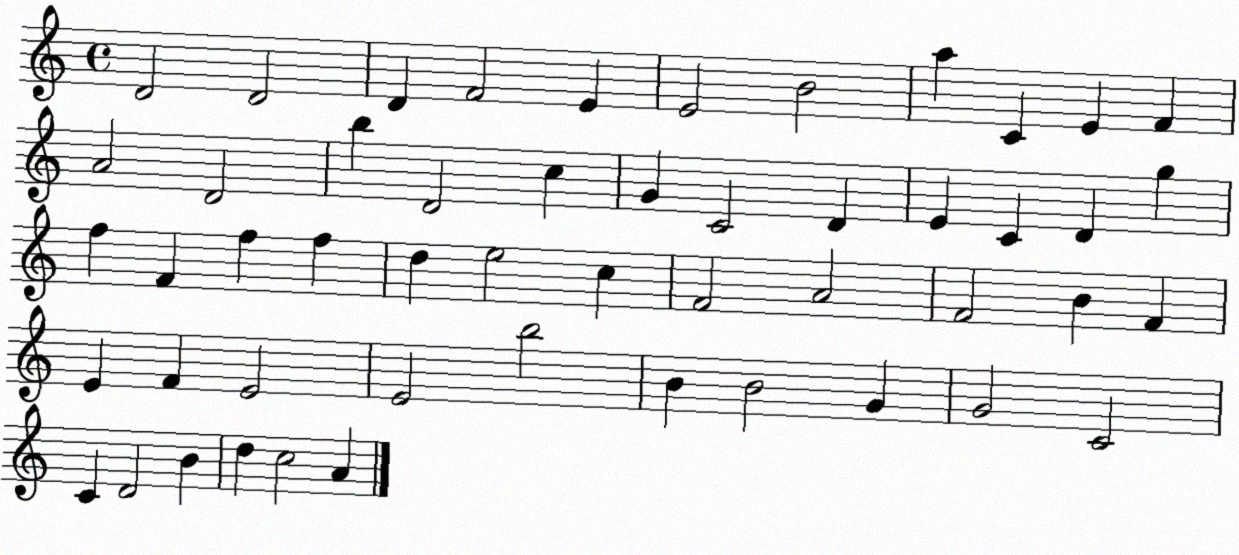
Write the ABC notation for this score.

X:1
T:
M:C
L:1/8
K:C
D4 D4 | D2 F4 E2 | E4 B4 | a2 C2 E2 F2 |
A4 D4 | b2 D4 c2 | G2 C4 D2 | E2 C2 D2 g2 |
f2 F2 f2 f2 | d2 e4 c2 | F4 A4 | F4 B2 F2 |
E2 F2 E4 | E4 b4 | B2 B4 G2 | G4 C4 |
C2 D4 B2 | d2 c4 A2 |]